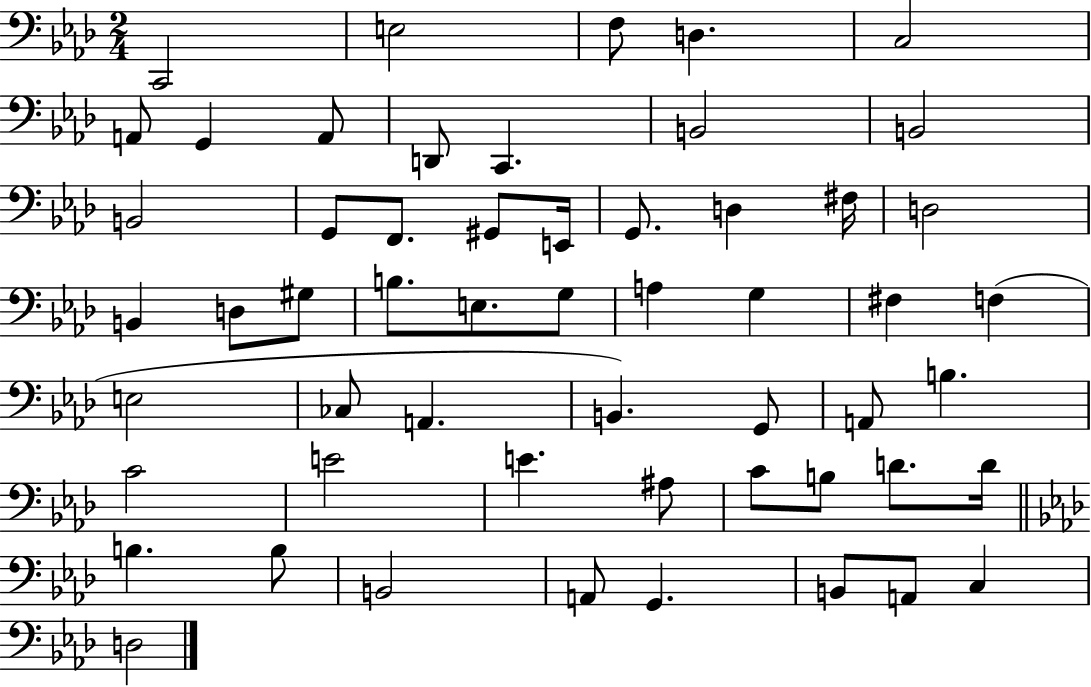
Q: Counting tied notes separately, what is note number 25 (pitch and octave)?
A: B3